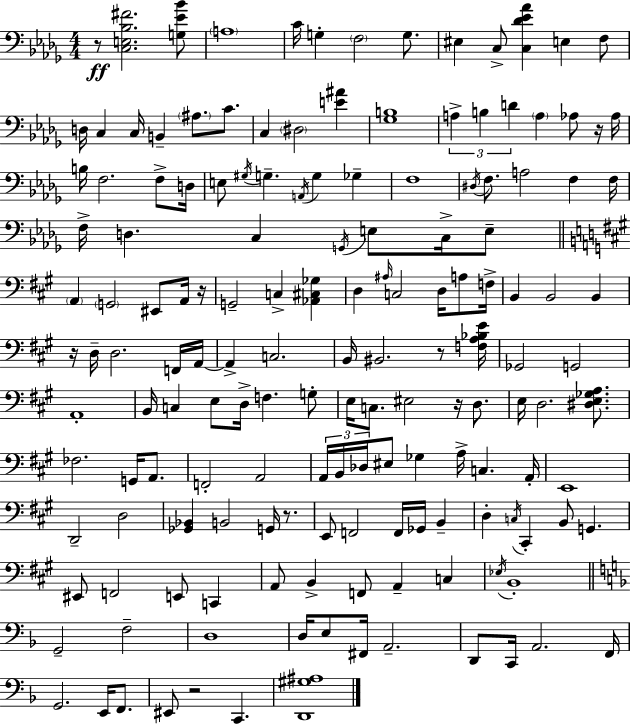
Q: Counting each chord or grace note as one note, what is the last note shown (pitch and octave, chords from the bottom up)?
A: [D2,G#3,A#3]